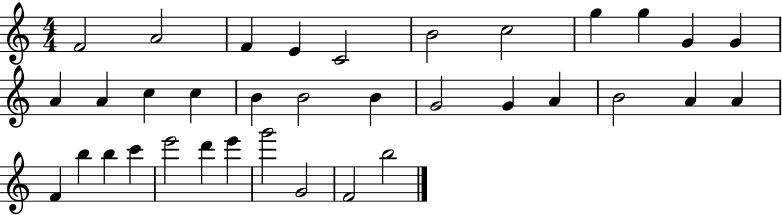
{
  \clef treble
  \numericTimeSignature
  \time 4/4
  \key c \major
  f'2 a'2 | f'4 e'4 c'2 | b'2 c''2 | g''4 g''4 g'4 g'4 | \break a'4 a'4 c''4 c''4 | b'4 b'2 b'4 | g'2 g'4 a'4 | b'2 a'4 a'4 | \break f'4 b''4 b''4 c'''4 | e'''2 d'''4 e'''4 | g'''2 g'2 | f'2 b''2 | \break \bar "|."
}